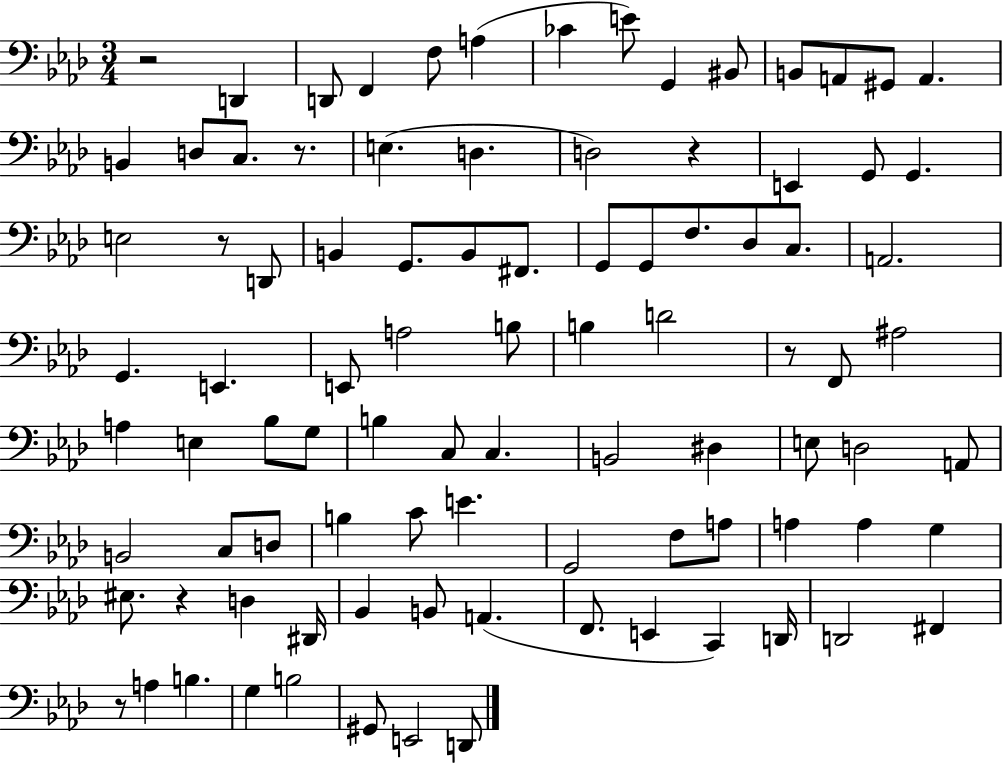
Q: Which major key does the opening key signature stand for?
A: Ab major